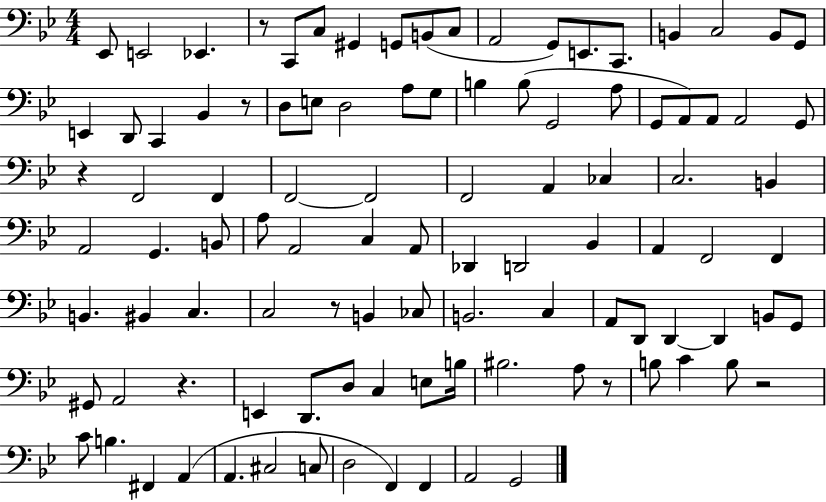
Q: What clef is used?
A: bass